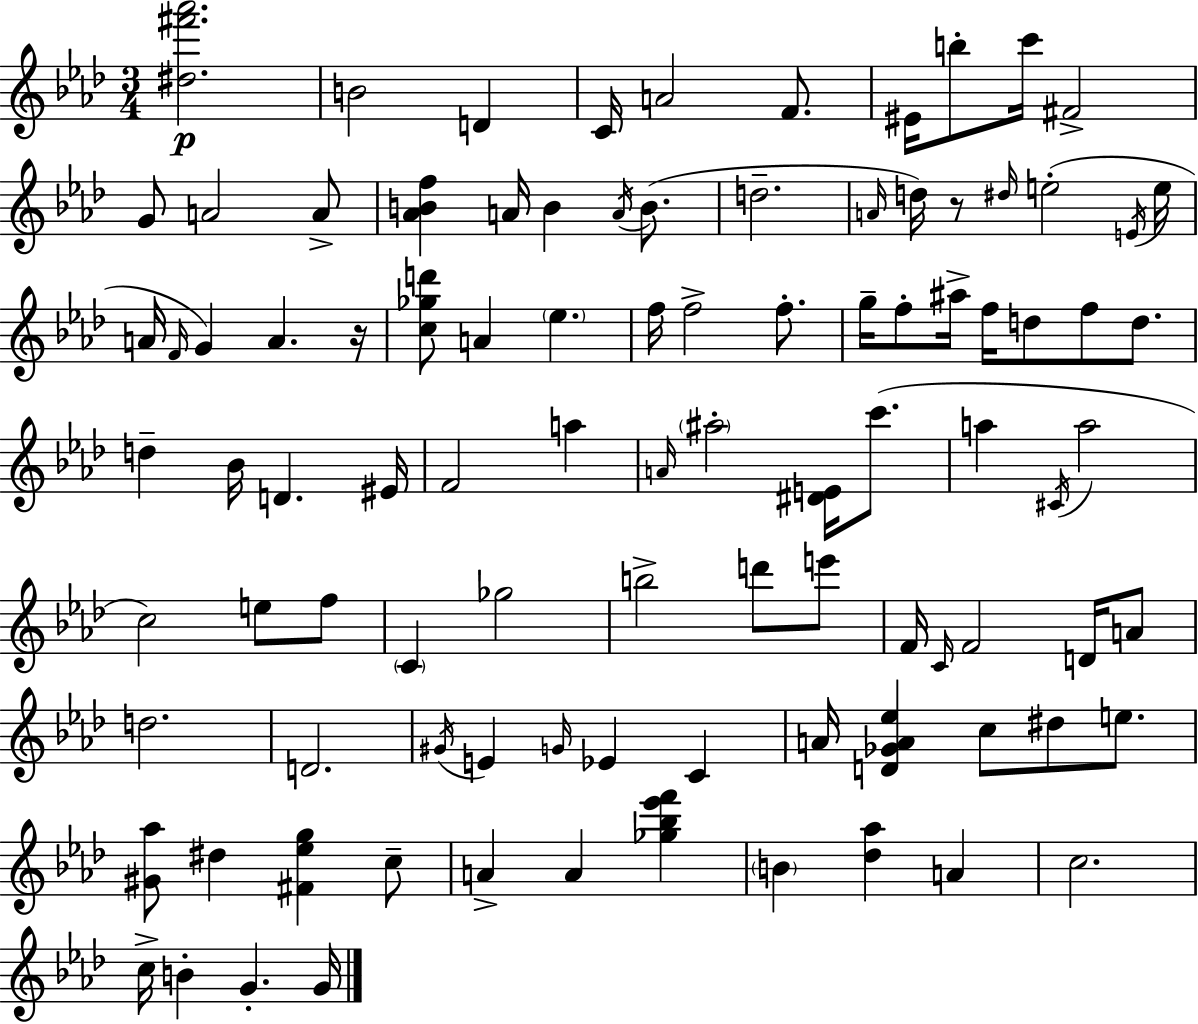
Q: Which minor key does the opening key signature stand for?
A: F minor